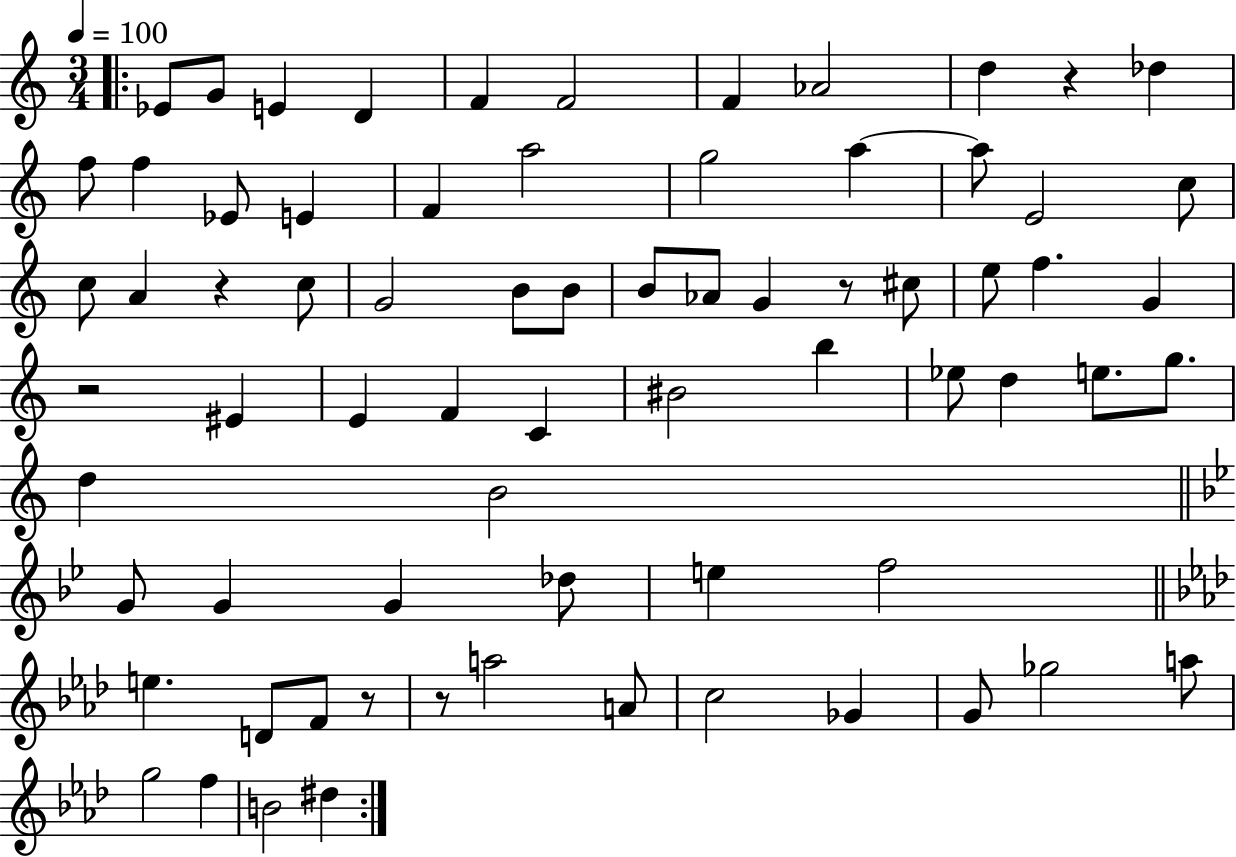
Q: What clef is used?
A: treble